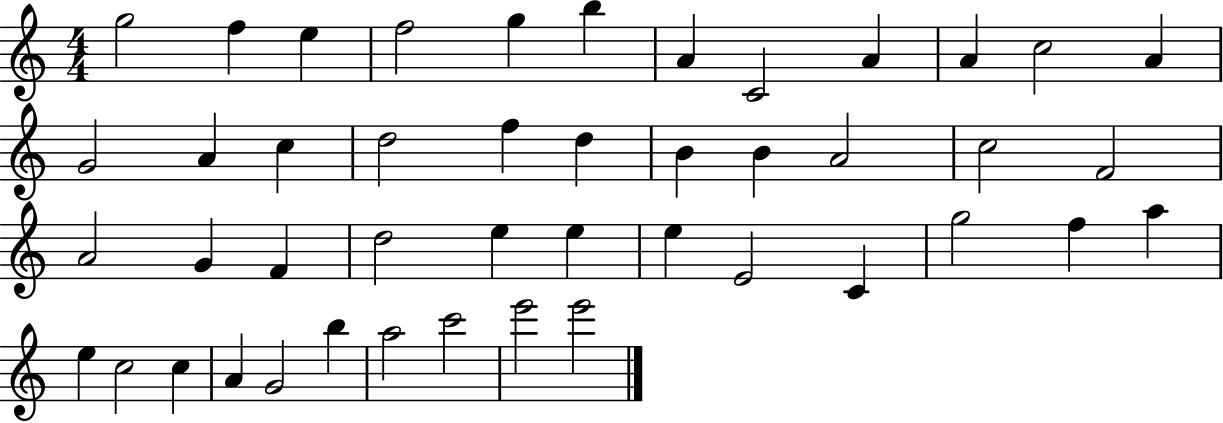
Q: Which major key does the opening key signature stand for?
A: C major